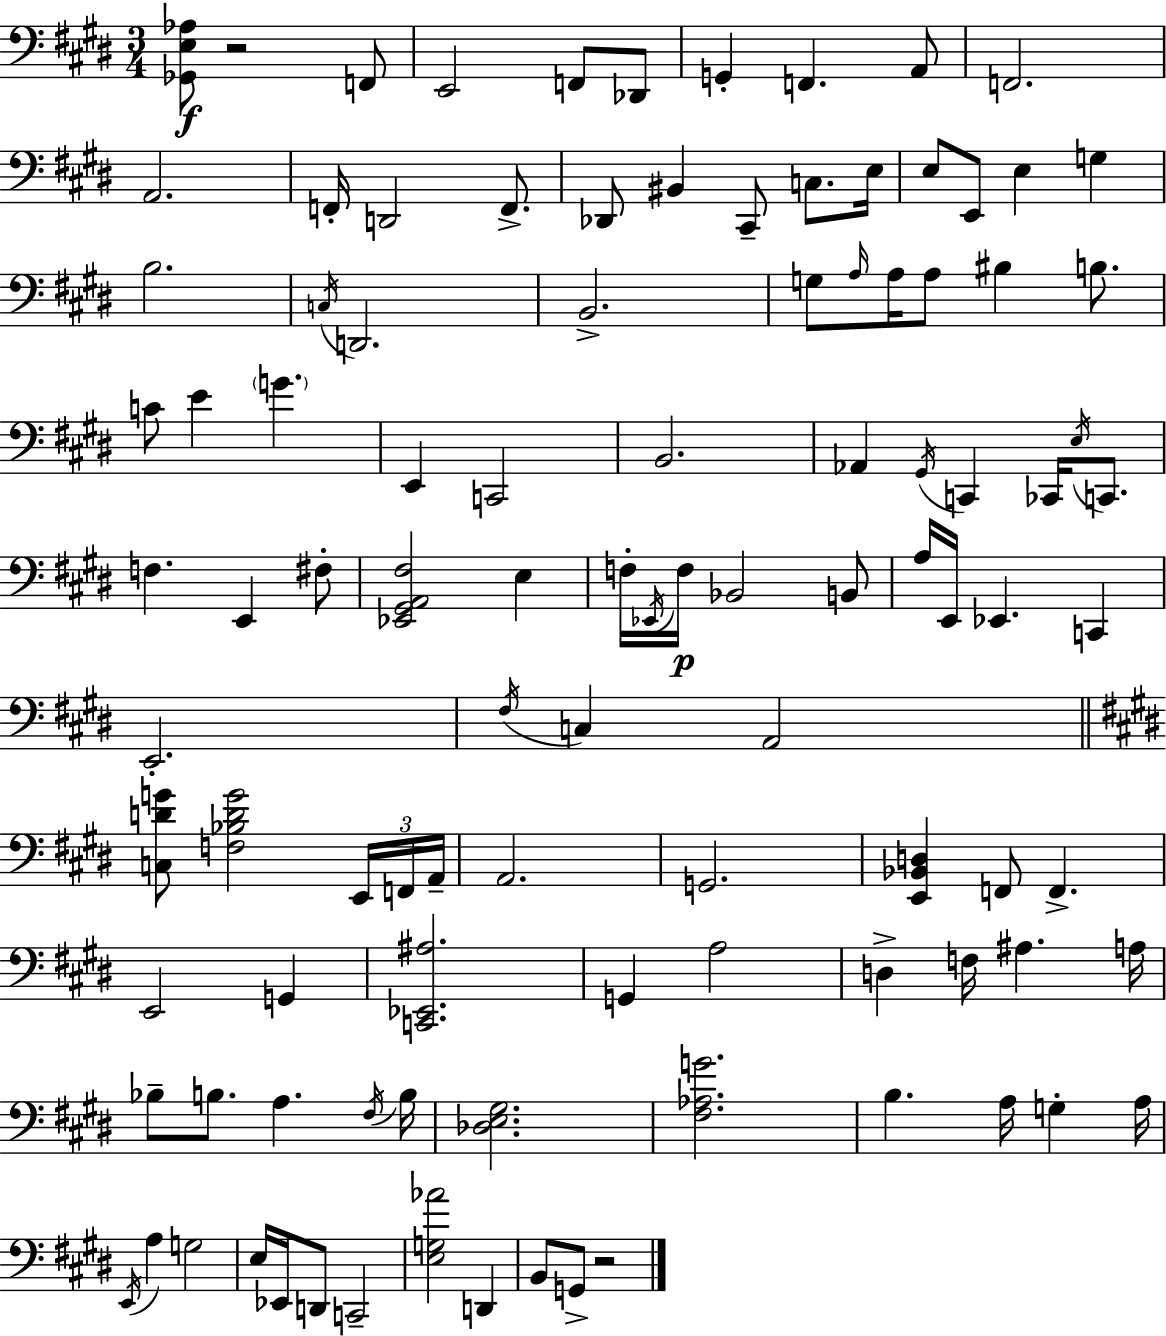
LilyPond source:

{
  \clef bass
  \numericTimeSignature
  \time 3/4
  \key e \major
  <ges, e aes>8\f r2 f,8 | e,2 f,8 des,8 | g,4-. f,4. a,8 | f,2. | \break a,2. | f,16-. d,2 f,8.-> | des,8 bis,4 cis,8-- c8. e16 | e8 e,8 e4 g4 | \break b2. | \acciaccatura { c16 } d,2. | b,2.-> | g8 \grace { a16 } a16 a8 bis4 b8. | \break c'8 e'4 \parenthesize g'4. | e,4 c,2 | b,2. | aes,4 \acciaccatura { gis,16 } c,4 ces,16 \acciaccatura { e16 } c,8. | \break f4. e,4 fis8-. | <ees, gis, a, fis>2 e4 | f16-. \acciaccatura { ees,16 } f16\p bes,2 b,8 | a16 e,16 ees,4. c,4 | \break e,2.-. | \acciaccatura { fis16 } c4 a,2 | \bar "||" \break \key e \major <c d' g'>8 <f bes d' g'>2 \tuplet 3/2 { e,16 f,16 a,16-- } | a,2. | g,2. | <e, bes, d>4 f,8 f,4.-> | \break e,2 g,4 | <c, ees, ais>2. | g,4 a2 | d4-> f16 ais4. a16 | \break bes8-- b8. a4. \acciaccatura { fis16 } b16 | <des e gis>2. | <fis aes g'>2. | b4. a16 g4-. a16 | \break \acciaccatura { e,16 } a4 g2 | e16 ees,16 d,8 c,2-- | <e g aes'>2 d,4 | b,8 g,8-> r2 | \break \bar "|."
}